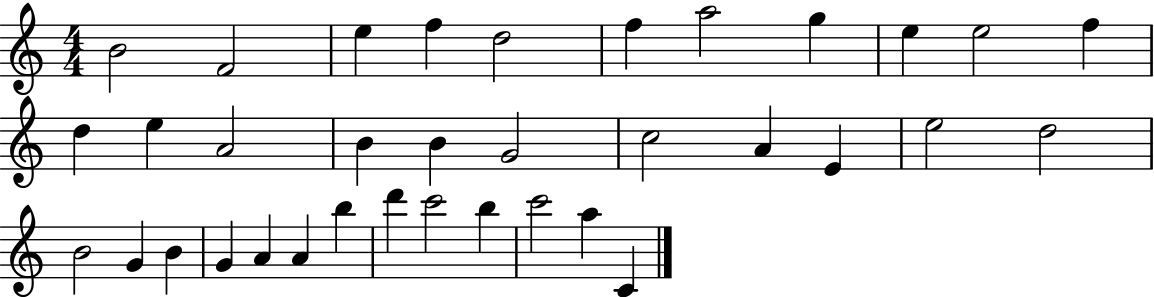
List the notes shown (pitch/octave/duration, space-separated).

B4/h F4/h E5/q F5/q D5/h F5/q A5/h G5/q E5/q E5/h F5/q D5/q E5/q A4/h B4/q B4/q G4/h C5/h A4/q E4/q E5/h D5/h B4/h G4/q B4/q G4/q A4/q A4/q B5/q D6/q C6/h B5/q C6/h A5/q C4/q